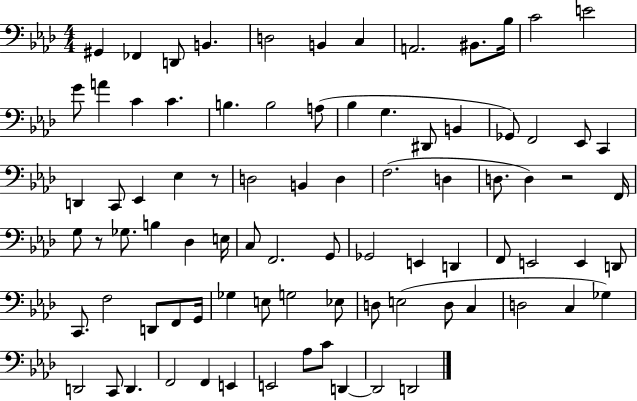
G#2/q Fb2/q D2/e B2/q. D3/h B2/q C3/q A2/h. B#2/e. Bb3/s C4/h E4/h G4/e A4/q C4/q C4/q. B3/q. B3/h A3/e Bb3/q G3/q. D#2/e B2/q Gb2/e F2/h Eb2/e C2/q D2/q C2/e Eb2/q Eb3/q R/e D3/h B2/q D3/q F3/h. D3/q D3/e. D3/q R/h F2/s G3/e R/e Gb3/e. B3/q Db3/q E3/s C3/e F2/h. G2/e Gb2/h E2/q D2/q F2/e E2/h E2/q D2/e C2/e. F3/h D2/e F2/e G2/s Gb3/q E3/e G3/h Eb3/e D3/e E3/h D3/e C3/q D3/h C3/q Gb3/q D2/h C2/e D2/q. F2/h F2/q E2/q E2/h Ab3/e C4/e D2/q D2/h D2/h